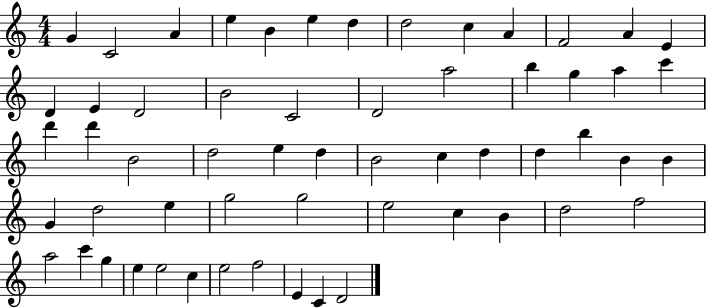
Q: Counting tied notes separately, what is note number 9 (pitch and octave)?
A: C5